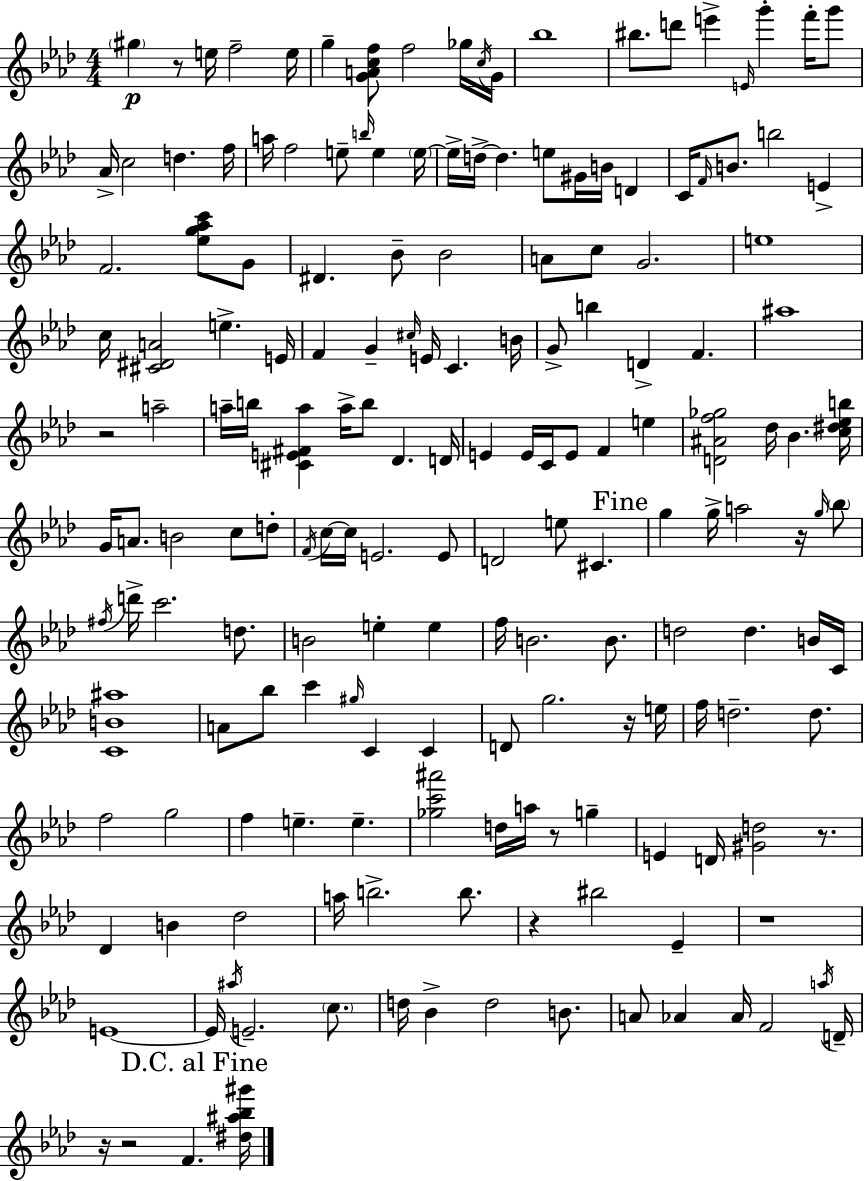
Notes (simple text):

G#5/q R/e E5/s F5/h E5/s G5/q [G4,A4,C5,F5]/e F5/h Gb5/s {C5/s} G4/s Bb5/w B#5/e. D6/e E6/q {E4/s} G6/q F6/s G6/e Ab4/s C5/h D5/q. F5/s A5/s F5/h E5/e {B5/s} E5/q E5/s E5/s D5/s D5/q. E5/e G#4/s B4/s D4/q C4/s {F4/s} B4/e. B5/h E4/q F4/h. [Eb5,G5,Ab5,C6]/e G4/e D#4/q. Bb4/e Bb4/h A4/e C5/e G4/h. E5/w C5/s [C#4,D#4,A4]/h E5/q. E4/s F4/q G4/q {C#5/s} E4/s C4/q. B4/s G4/e B5/q D4/q F4/q. A#5/w R/h A5/h A5/s B5/s [C#4,E4,F#4,A5]/q A5/s B5/e Db4/q. D4/s E4/q E4/s C4/s E4/e F4/q E5/q [D4,A#4,F5,Gb5]/h Db5/s Bb4/q. [C5,D#5,Eb5,B5]/s G4/s A4/e. B4/h C5/e D5/e {F4/s} C5/s C5/s E4/h. E4/e D4/h E5/e C#4/q. G5/q G5/s A5/h R/s {G5/s} Bb5/e {F#5/s} D6/s C6/h. D5/e. B4/h E5/q E5/q F5/s B4/h. B4/e. D5/h D5/q. B4/s C4/s [C4,B4,A#5]/w A4/e Bb5/e C6/q {G#5/s} C4/q C4/q D4/e G5/h. R/s E5/s F5/s D5/h. D5/e. F5/h G5/h F5/q E5/q. E5/q. [Gb5,C6,A#6]/h D5/s A5/s R/e G5/q E4/q D4/s [G#4,D5]/h R/e. Db4/q B4/q Db5/h A5/s B5/h. B5/e. R/q B#5/h Eb4/q R/w E4/w E4/s {A#5/s} E4/h. C5/e. D5/s Bb4/q D5/h B4/e. A4/e Ab4/q Ab4/s F4/h {A5/s} D4/s R/s R/h F4/q. [D#5,A#5,Bb5,G#6]/s